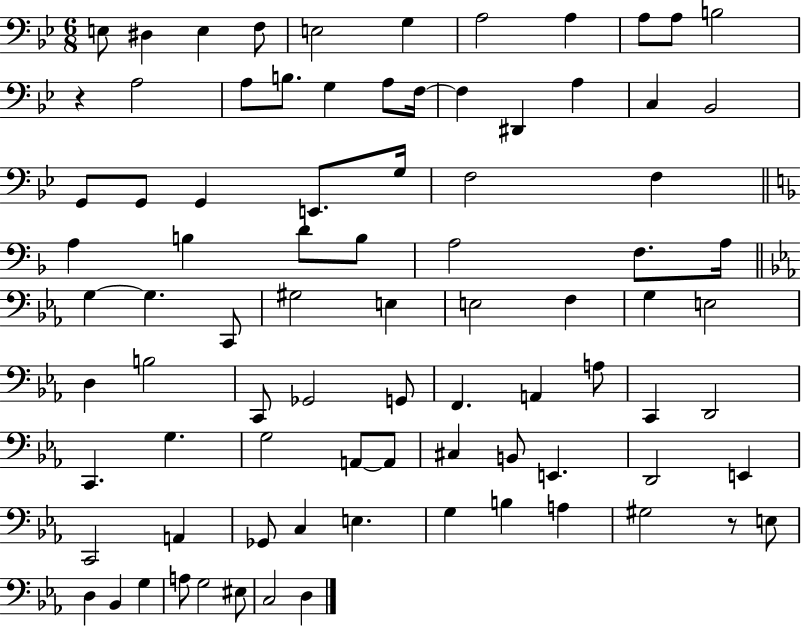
E3/e D#3/q E3/q F3/e E3/h G3/q A3/h A3/q A3/e A3/e B3/h R/q A3/h A3/e B3/e. G3/q A3/e F3/s F3/q D#2/q A3/q C3/q Bb2/h G2/e G2/e G2/q E2/e. G3/s F3/h F3/q A3/q B3/q D4/e B3/e A3/h F3/e. A3/s G3/q G3/q. C2/e G#3/h E3/q E3/h F3/q G3/q E3/h D3/q B3/h C2/e Gb2/h G2/e F2/q. A2/q A3/e C2/q D2/h C2/q. G3/q. G3/h A2/e A2/e C#3/q B2/e E2/q. D2/h E2/q C2/h A2/q Gb2/e C3/q E3/q. G3/q B3/q A3/q G#3/h R/e E3/e D3/q Bb2/q G3/q A3/e G3/h E#3/e C3/h D3/q